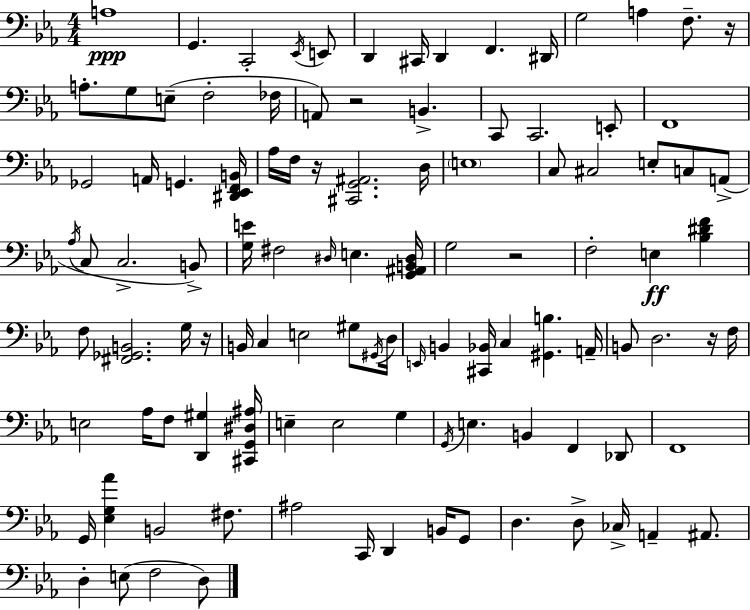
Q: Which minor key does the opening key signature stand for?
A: C minor